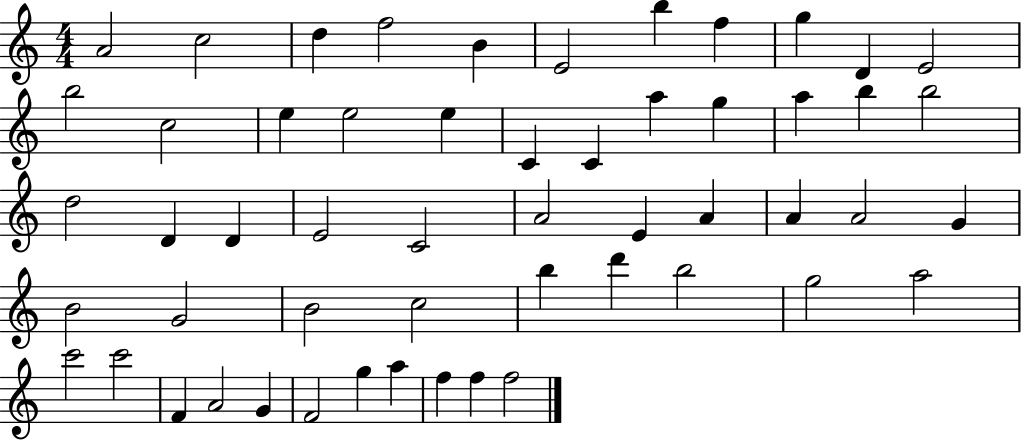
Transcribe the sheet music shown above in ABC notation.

X:1
T:
M:4/4
L:1/8
K:C
A4 c4 | d2 f4 B2 | E4 b2 f2 | g2 D2 E4 |
b4 c4 | e2 e4 e2 | C2 C2 a2 g2 | a2 b2 b4 |
d4 D2 D2 | E4 C4 | A4 E2 A2 | A2 A4 G2 |
B4 G4 | B4 c4 | b2 d'2 b4 | g4 a4 |
c'4 c'4 | F2 A4 G2 | F4 g2 a2 | f2 f2 f4 |]